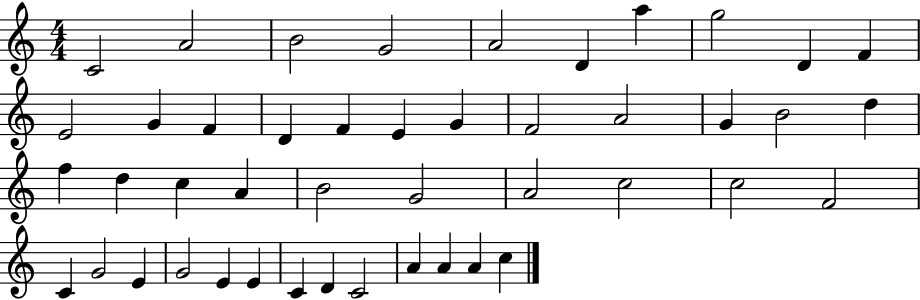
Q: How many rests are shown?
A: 0